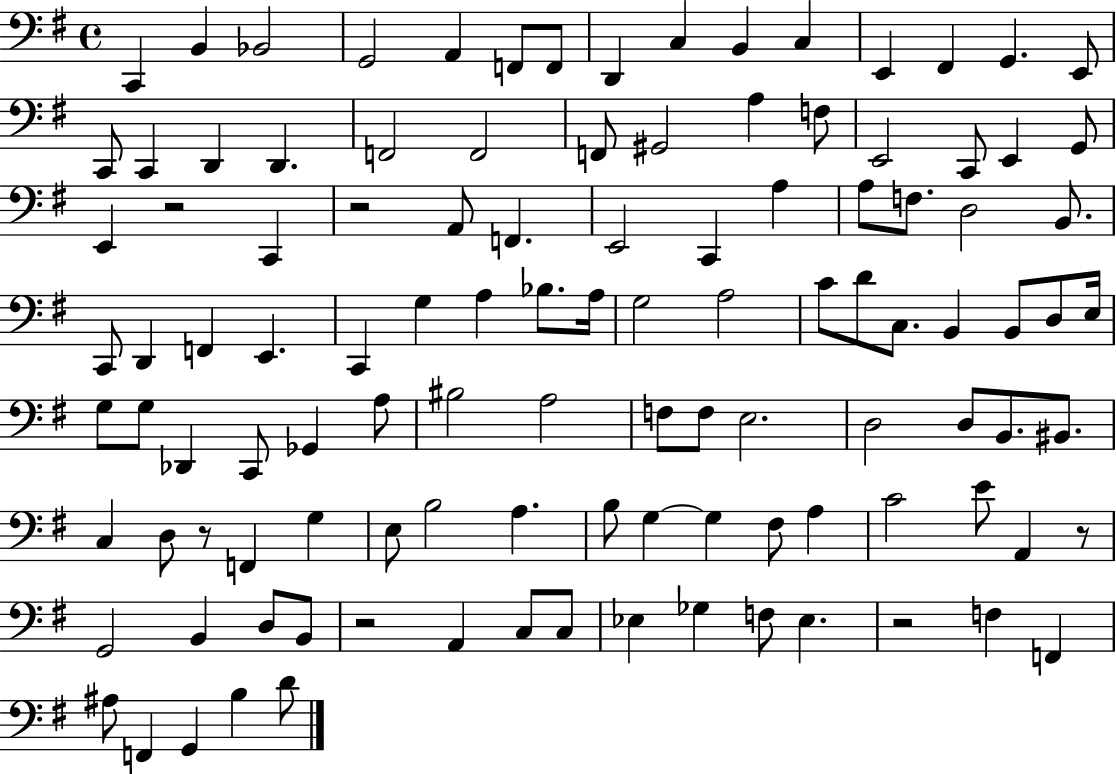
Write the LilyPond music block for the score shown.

{
  \clef bass
  \time 4/4
  \defaultTimeSignature
  \key g \major
  c,4 b,4 bes,2 | g,2 a,4 f,8 f,8 | d,4 c4 b,4 c4 | e,4 fis,4 g,4. e,8 | \break c,8 c,4 d,4 d,4. | f,2 f,2 | f,8 gis,2 a4 f8 | e,2 c,8 e,4 g,8 | \break e,4 r2 c,4 | r2 a,8 f,4. | e,2 c,4 a4 | a8 f8. d2 b,8. | \break c,8 d,4 f,4 e,4. | c,4 g4 a4 bes8. a16 | g2 a2 | c'8 d'8 c8. b,4 b,8 d8 e16 | \break g8 g8 des,4 c,8 ges,4 a8 | bis2 a2 | f8 f8 e2. | d2 d8 b,8. bis,8. | \break c4 d8 r8 f,4 g4 | e8 b2 a4. | b8 g4~ g4 fis8 a4 | c'2 e'8 a,4 r8 | \break g,2 b,4 d8 b,8 | r2 a,4 c8 c8 | ees4 ges4 f8 ees4. | r2 f4 f,4 | \break ais8 f,4 g,4 b4 d'8 | \bar "|."
}